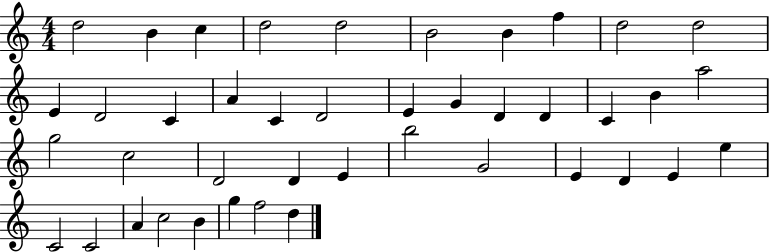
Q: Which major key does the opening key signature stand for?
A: C major